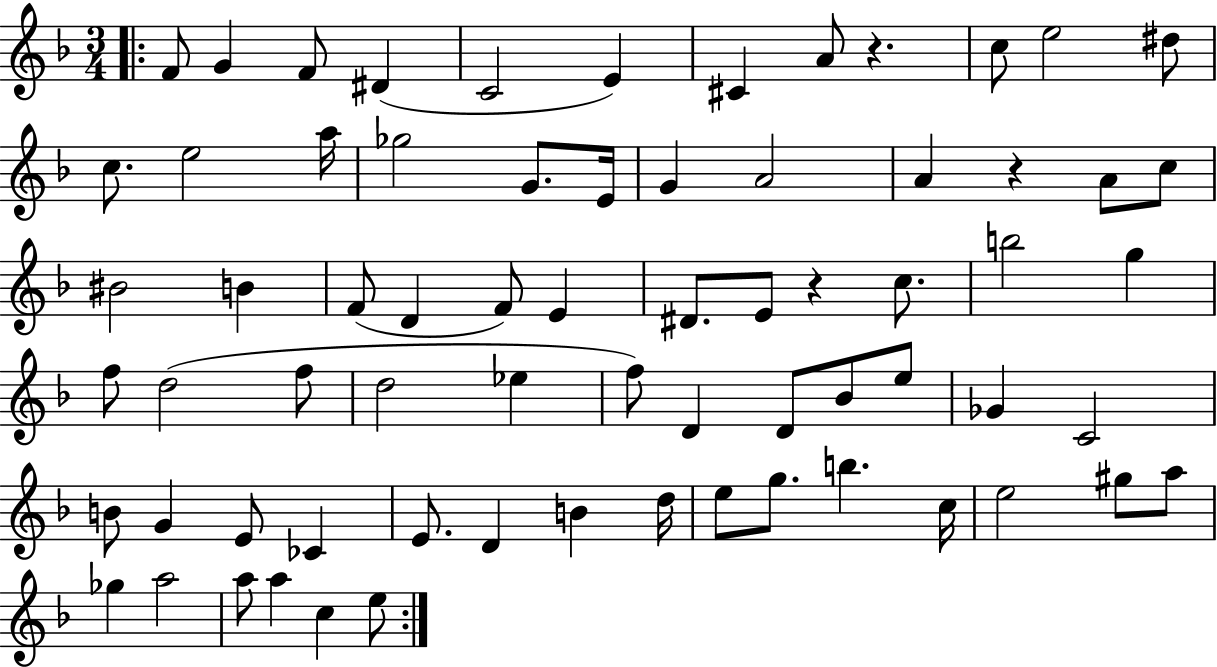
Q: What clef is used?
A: treble